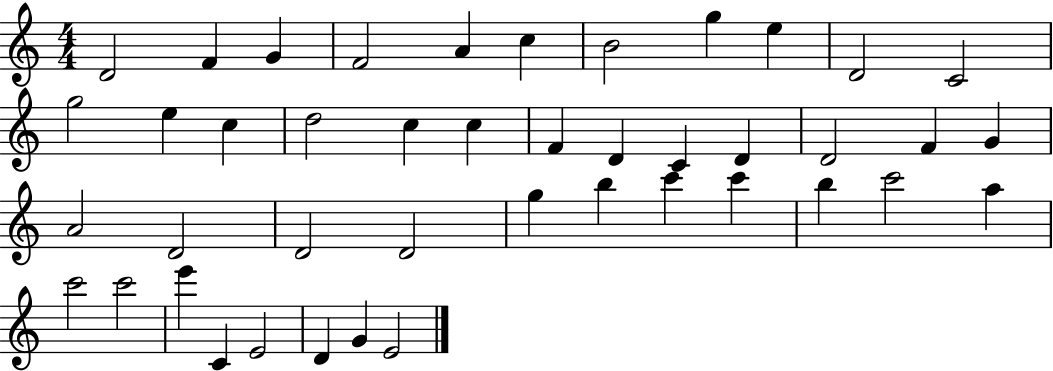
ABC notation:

X:1
T:
M:4/4
L:1/8
K:C
D4 F2 G2 | F4 A2 c2 | B4 g2 e2 | D4 C4 |
g4 e2 c2 | d4 c2 c2 | F2 D2 C2 D2 | D4 F2 G2 |
A4 D4 | D4 D4 | g2 b2 c'2 c'2 | b2 c'4 a2 |
c'4 c'4 | e'2 C2 E4 | D2 G2 E4 |]